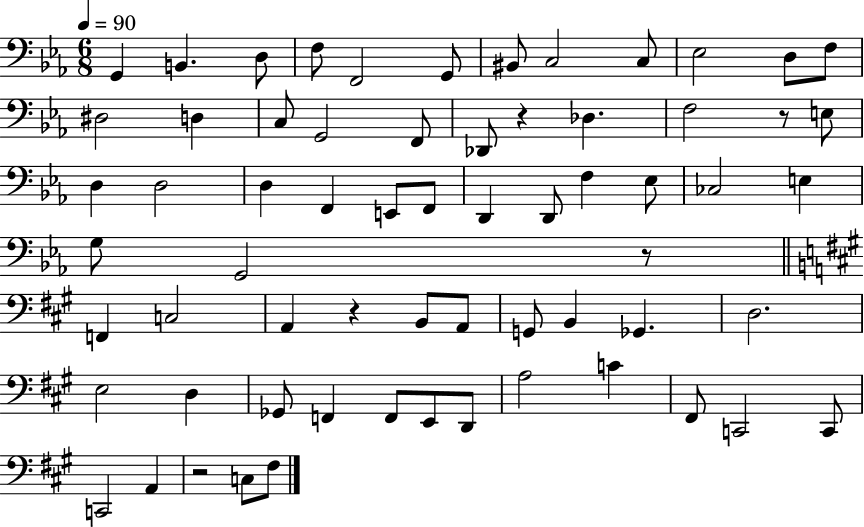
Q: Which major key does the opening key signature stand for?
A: Eb major